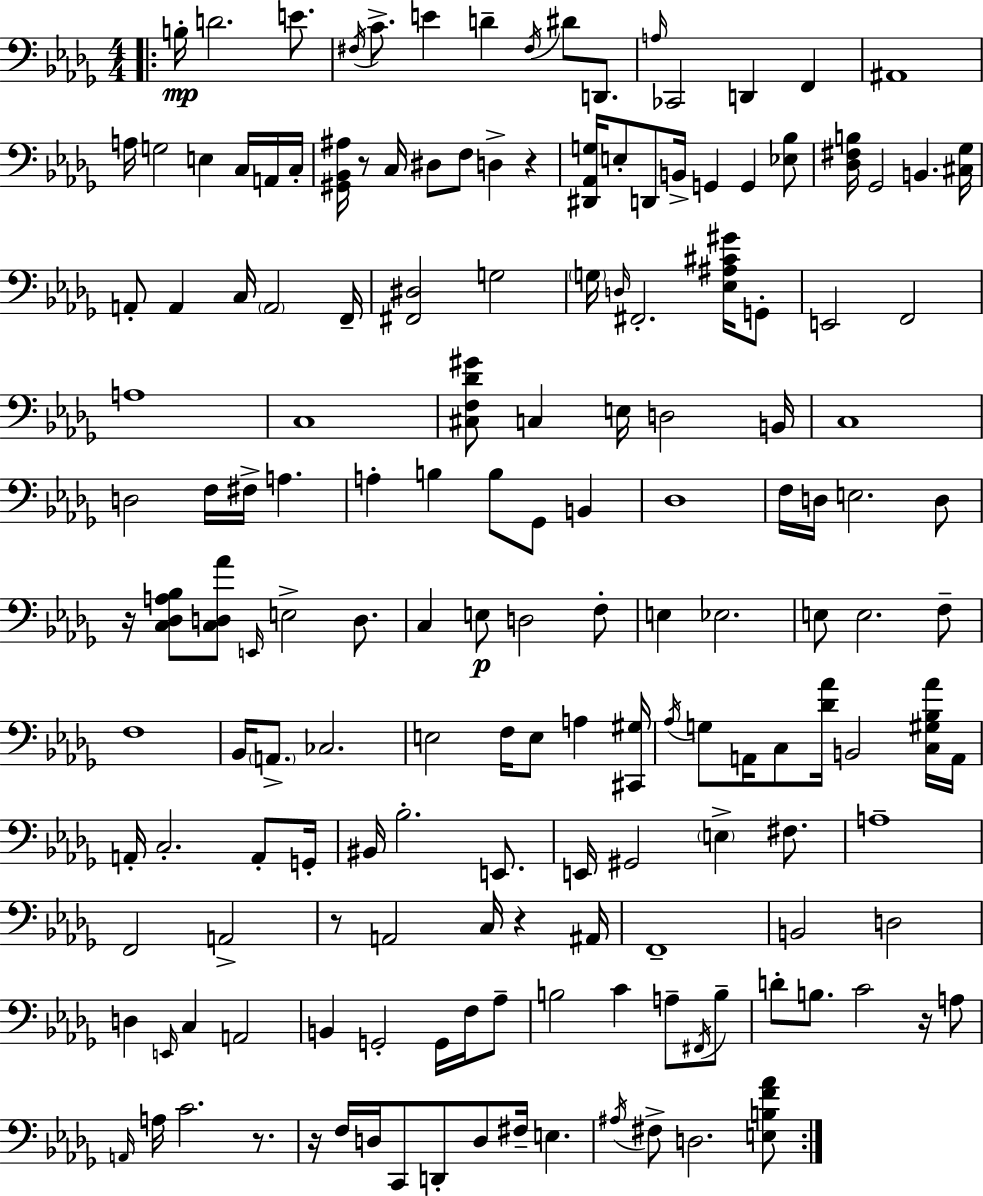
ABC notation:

X:1
T:
M:4/4
L:1/8
K:Bbm clef=bass
|: !mp!.=B,/2 =D6 =E3/2 | {/^F,/2} !accent!C3/2 =E2 !tenuto!=D2 {/^F,/2} ^D =D,,3/2 | {=A,/2} _C,,4 =D,,2 F,,2 | ^A,,8 |
=A,/2 =G,4 =E,2 C,/2 =A,,/2 .C,/2 | [^G,,B,,^A,]/2 z C,/2 ^D, F, !accent!=D,2 z2 | [^D,,A,,=G,]/2 .=E, =D,, !accent!=B,,/2 =G,,2 =G,,2 [_E,_B,] | [D,^F,=B,]/2 G,,4 =B,,3 [^C,G,]/2 |
.=A,, =A,,2 C,/2 =A,,4 !tenuto!F,,/2 | [^F,,^D,]4 =G,4 | =G,/2 {=D,/2} .^F,,6 [E,^A,^C^G]/2 .=G,, | =E,,4 F,,4 |
=A,8 | C,8 | [^C,F,D^G] =C,2 =E,/2 =D,4 =B,,/2 | C,8 |
=D,4 F,/2 !accent!^F,/2 =A,3 | .=A,2 =B,2 =B, G,, =B,,2 | D,8 | F,/2 =D,/2 =E,6 =D, |
z/2 [C,D,=A,B,] [C,=D,_A] {=E,,/2} !accent!=E,4 =D,3/2 | C,2 !p!=E, =D,4 .F, | =E,2 _E,6 | =E, =E,6 !tenuto!F, |
F,8 | B,,/2 !accent!=A,,3/2 _C,6 | =E,4 F,/2 =E, =A,2 [^C,,^G,]/2 | {/A,/2} =G, =A,,/2 C, [D_A]/2 =B,,4 [C,^G,_B,_A]/2 =A,,/2 |
.=A,,/2 .C,6 .=A,, .=G,,/2 | ^B,,/2 ._B,6 =E,,3/2 | =E,,/2 ^G,,4 !accent!=E,2 ^F,3/2 | !tenuto!=A,8 |
F,,4 !accent!=A,,4 | z =A,,4 C,/2 z2 ^A,,/2 | !tenuto!F,,8 | =B,,4 =D,4 |
=D,2 {=E,,/2} C,2 =A,,4 | =B,,2 .=G,,4 =G,,/2 F,/2 !tenuto!A, | =B,4 C2 !tenuto!=A, {/^F,,/2} !tenuto!=B, | .=D =B,3/2 C4 z/2 =A, |
{=A,,/2} =A,/2 C6 z3/2 | z/2 F,/2 =D,/2 C,, .=D,, =D, !tenuto!^F,/2 =E,3 | {/^A,/2} !accent!^F, =D,6 [=E,=B,=F_A] :|